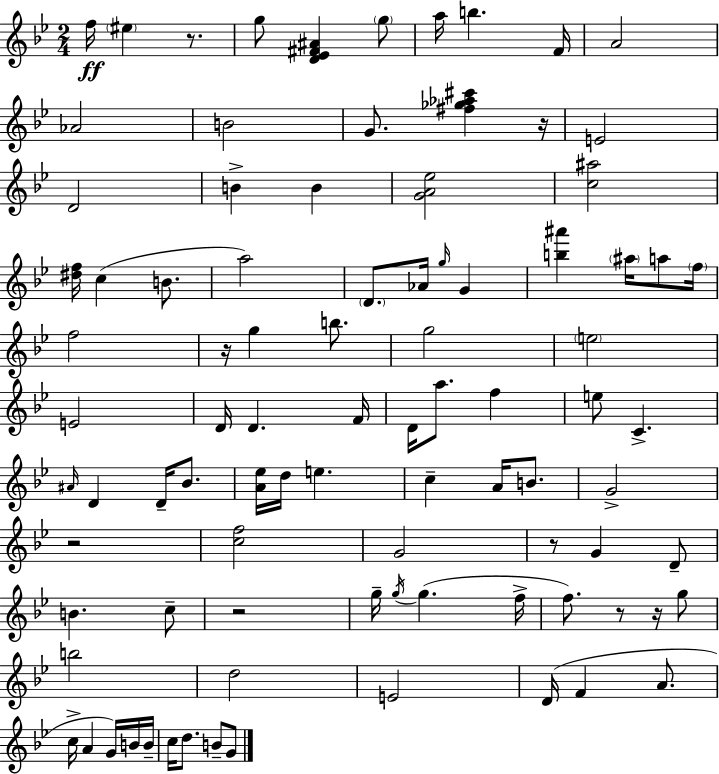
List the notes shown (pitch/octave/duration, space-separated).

F5/s E#5/q R/e. G5/e [D4,Eb4,F#4,A#4]/q G5/e A5/s B5/q. F4/s A4/h Ab4/h B4/h G4/e. [F#5,Gb5,Ab5,C#6]/q R/s E4/h D4/h B4/q B4/q [G4,A4,Eb5]/h [C5,A#5]/h [D#5,F5]/s C5/q B4/e. A5/h D4/e. Ab4/s {G5/s} G4/q [B5,A#6]/q A#5/s A5/e F5/s F5/h R/s G5/q B5/e. G5/h E5/h E4/h D4/s D4/q. F4/s D4/s A5/e. F5/q E5/e C4/q. {A#4/s} D4/q D4/s Bb4/e. [A4,Eb5]/s D5/s E5/q. C5/q A4/s B4/e. G4/h R/h [C5,F5]/h G4/h R/e G4/q D4/e B4/q. C5/e R/h G5/s {G5/s} G5/q. F5/s F5/e. R/e R/s G5/e B5/h D5/h E4/h D4/s F4/q A4/e. C5/s A4/q G4/s B4/s B4/s C5/s D5/e. B4/e G4/e